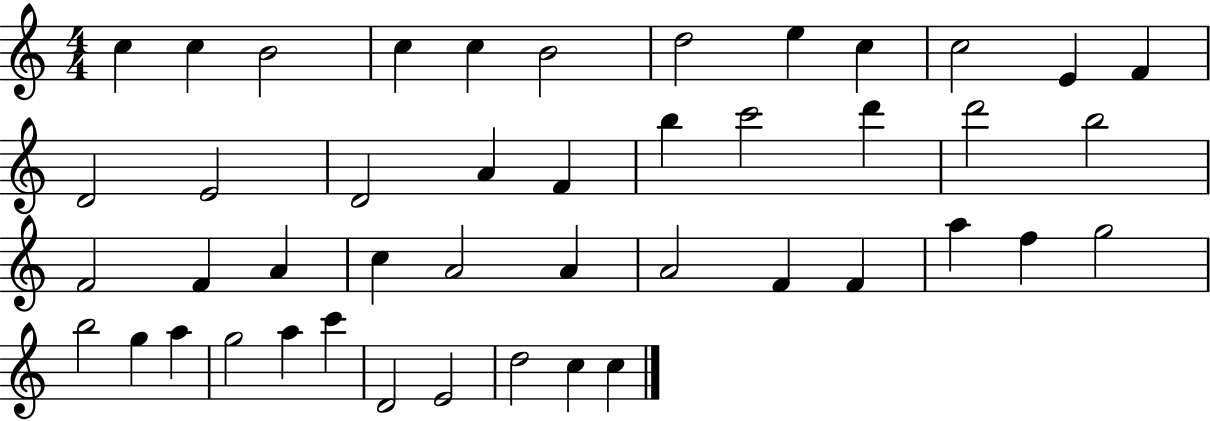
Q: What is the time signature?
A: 4/4